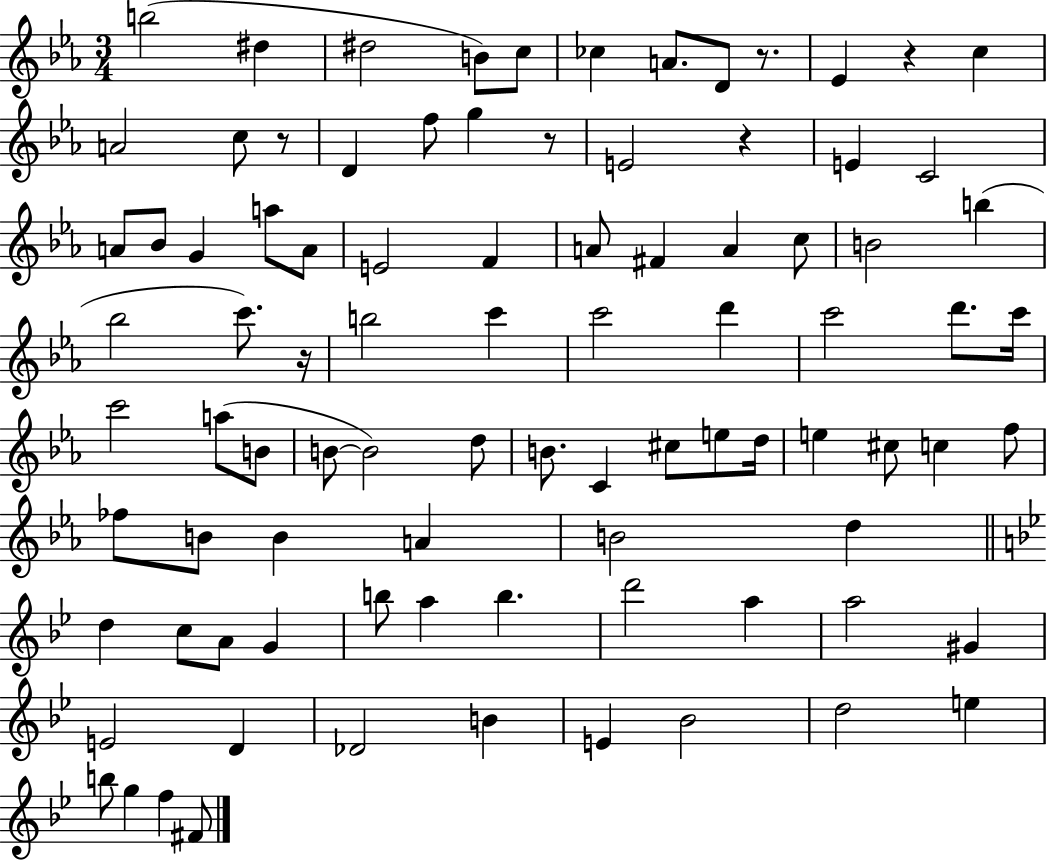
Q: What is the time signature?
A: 3/4